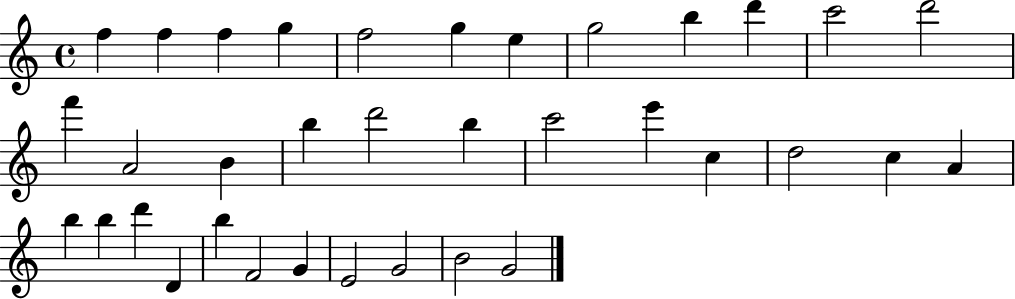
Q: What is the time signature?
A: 4/4